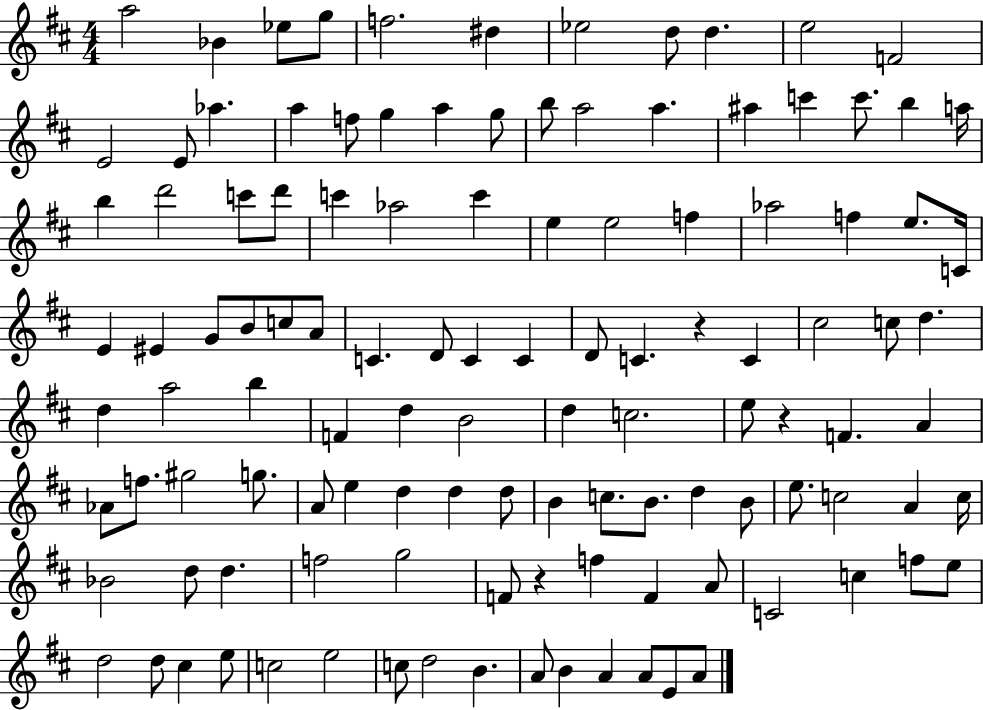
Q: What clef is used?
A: treble